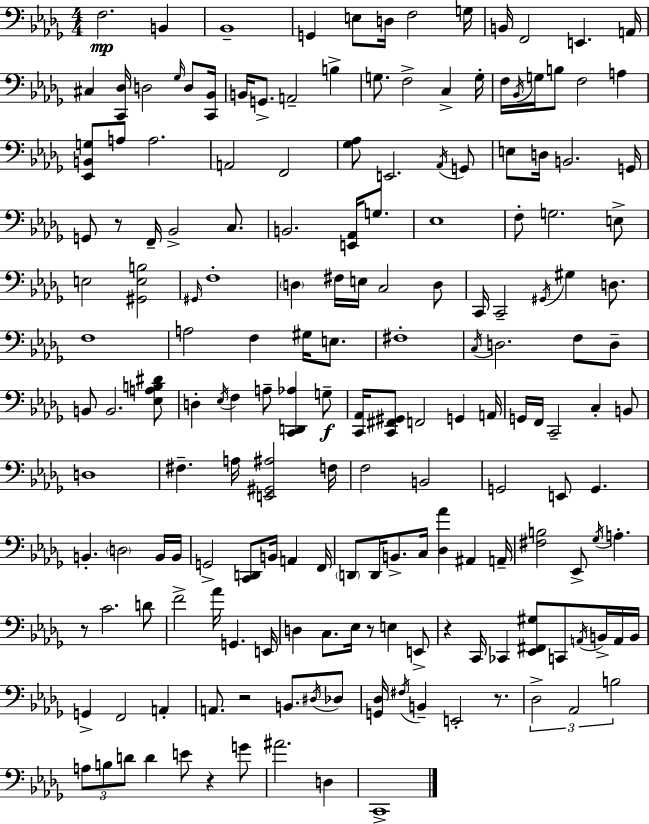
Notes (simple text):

F3/h. B2/q Bb2/w G2/q E3/e D3/s F3/h G3/s B2/s F2/h E2/q. A2/s C#3/q [C2,Db3]/s D3/h {Gb3/s} D3/e [C2,Bb2]/s B2/s G2/e. A2/h B3/q G3/e. F3/h C3/q G3/s F3/s {Bb2/s} G3/s B3/e F3/h A3/q [Eb2,B2,G3]/e A3/e A3/h. A2/h F2/h [Gb3,Ab3]/e E2/h. {Ab2/s} G2/e E3/e D3/s B2/h. G2/s G2/e R/e F2/s Bb2/h C3/e. B2/h. [E2,Ab2]/s G3/e. Eb3/w F3/e G3/h. E3/e E3/h [G#2,E3,B3]/h {G#2/s} F3/w D3/q F#3/s E3/s C3/h D3/e C2/s C2/h {G#2/s} G#3/q D3/e. F3/w A3/h F3/q G#3/s E3/e. F#3/w {C3/s} D3/h. F3/e D3/e B2/e B2/h. [Eb3,A3,B3,D#4]/e D3/q {Eb3/s} F3/q A3/e [C2,D2,Ab3]/q G3/e [C2,Ab2]/s [C2,F#2,G#2]/e F2/h G2/q A2/s G2/s F2/s C2/h C3/q B2/e D3/w F#3/q. A3/s [E2,G#2,A#3]/h F3/s F3/h B2/h G2/h E2/e G2/q. B2/q. D3/h B2/s B2/s G2/h [C2,D2]/e B2/s A2/q F2/s D2/e D2/s B2/e. C3/s [Db3,Ab4]/q A#2/q A2/s [F#3,B3]/h Eb2/e {Gb3/s} A3/q. R/e C4/h. D4/e F4/h Ab4/s G2/q. E2/s D3/q C3/e. Eb3/s R/e E3/q E2/e R/q C2/s Cb2/q [Eb2,F#2,G#3]/e C2/e {A2/s} B2/s A2/s B2/s G2/q F2/h A2/q A2/e. R/h B2/e. {D#3/s} Db3/e [G2,Db3]/s {F#3/s} B2/q E2/h R/e. 3(Db3/h Ab2/h B3/h) 3(A3/e B3/e D4/e) D4/q E4/e R/q G4/e A#4/h. D3/q C2/w